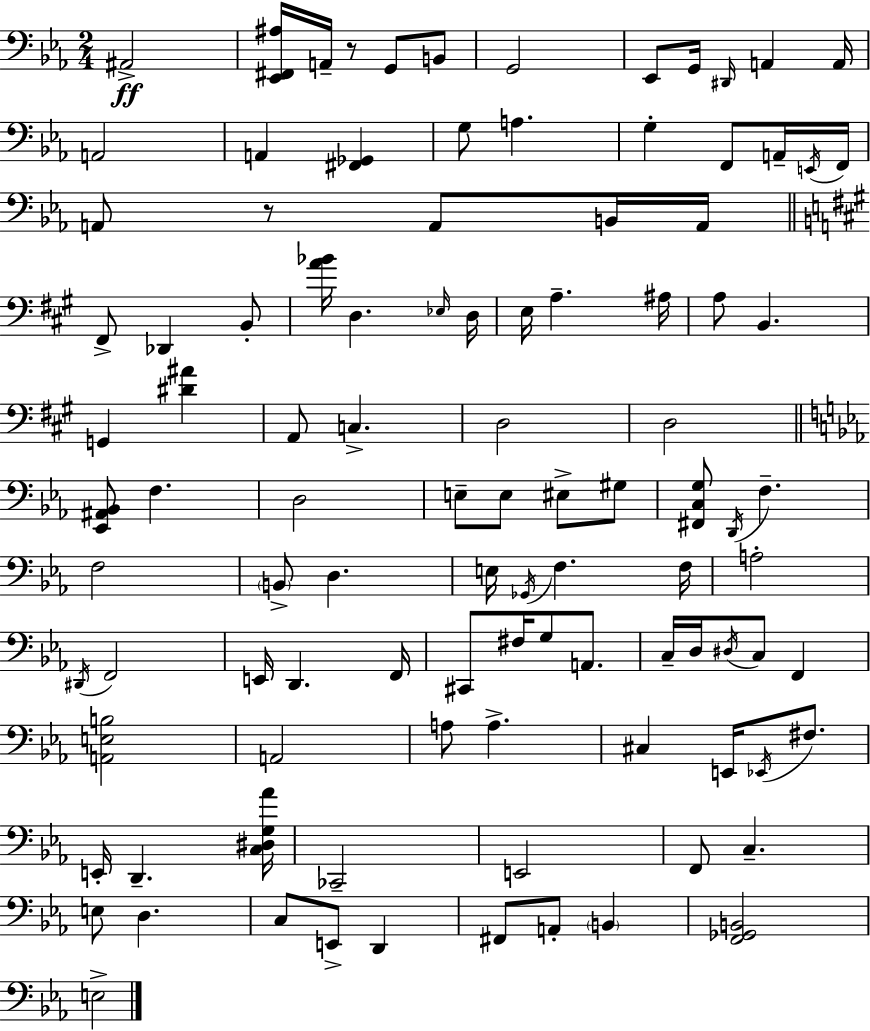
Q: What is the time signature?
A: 2/4